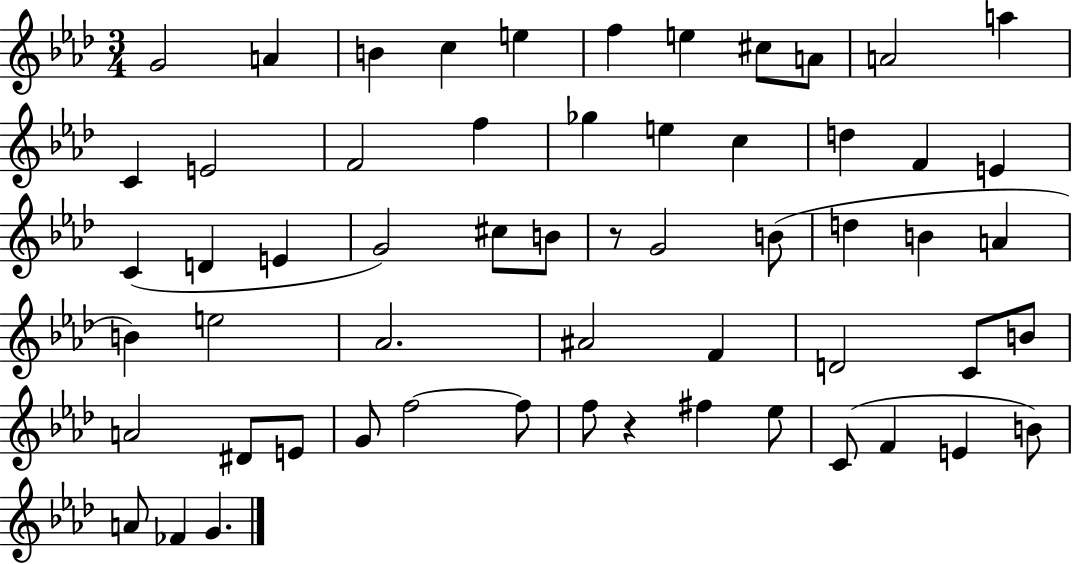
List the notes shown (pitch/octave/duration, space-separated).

G4/h A4/q B4/q C5/q E5/q F5/q E5/q C#5/e A4/e A4/h A5/q C4/q E4/h F4/h F5/q Gb5/q E5/q C5/q D5/q F4/q E4/q C4/q D4/q E4/q G4/h C#5/e B4/e R/e G4/h B4/e D5/q B4/q A4/q B4/q E5/h Ab4/h. A#4/h F4/q D4/h C4/e B4/e A4/h D#4/e E4/e G4/e F5/h F5/e F5/e R/q F#5/q Eb5/e C4/e F4/q E4/q B4/e A4/e Fb4/q G4/q.